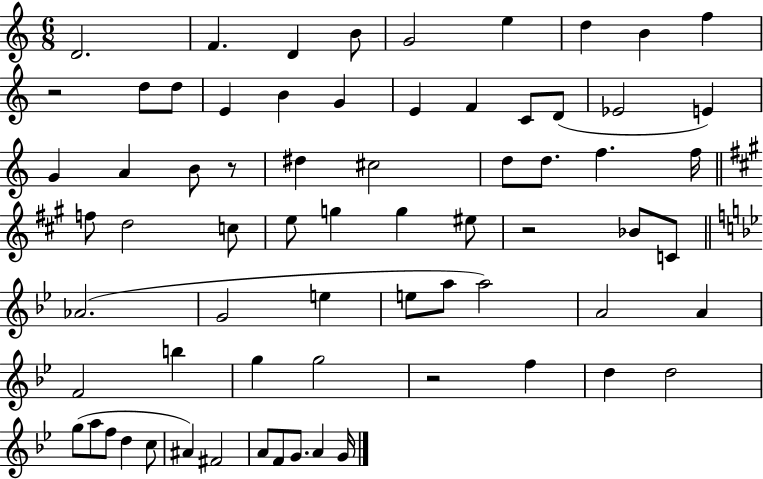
{
  \clef treble
  \numericTimeSignature
  \time 6/8
  \key c \major
  d'2. | f'4. d'4 b'8 | g'2 e''4 | d''4 b'4 f''4 | \break r2 d''8 d''8 | e'4 b'4 g'4 | e'4 f'4 c'8 d'8( | ees'2 e'4) | \break g'4 a'4 b'8 r8 | dis''4 cis''2 | d''8 d''8. f''4. f''16 | \bar "||" \break \key a \major f''8 d''2 c''8 | e''8 g''4 g''4 eis''8 | r2 bes'8 c'8 | \bar "||" \break \key bes \major aes'2.( | g'2 e''4 | e''8 a''8 a''2) | a'2 a'4 | \break f'2 b''4 | g''4 g''2 | r2 f''4 | d''4 d''2 | \break g''8( a''8 f''8 d''4 c''8 | ais'4) fis'2 | a'8 f'8 g'8. a'4 g'16 | \bar "|."
}